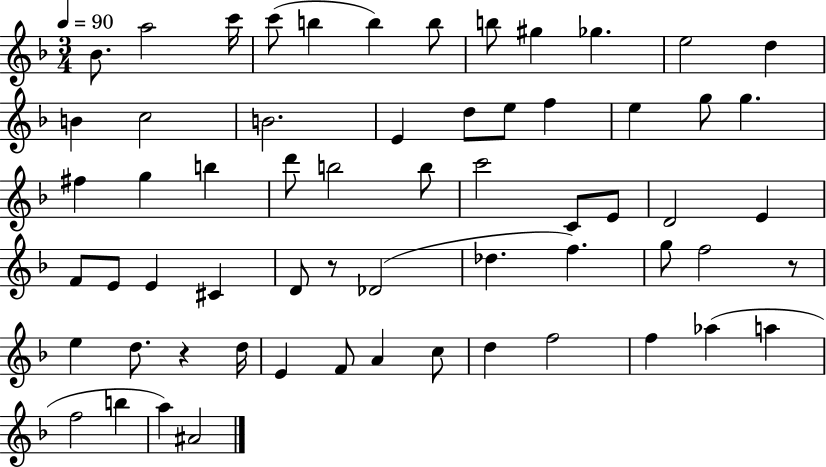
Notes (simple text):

Bb4/e. A5/h C6/s C6/e B5/q B5/q B5/e B5/e G#5/q Gb5/q. E5/h D5/q B4/q C5/h B4/h. E4/q D5/e E5/e F5/q E5/q G5/e G5/q. F#5/q G5/q B5/q D6/e B5/h B5/e C6/h C4/e E4/e D4/h E4/q F4/e E4/e E4/q C#4/q D4/e R/e Db4/h Db5/q. F5/q. G5/e F5/h R/e E5/q D5/e. R/q D5/s E4/q F4/e A4/q C5/e D5/q F5/h F5/q Ab5/q A5/q F5/h B5/q A5/q A#4/h